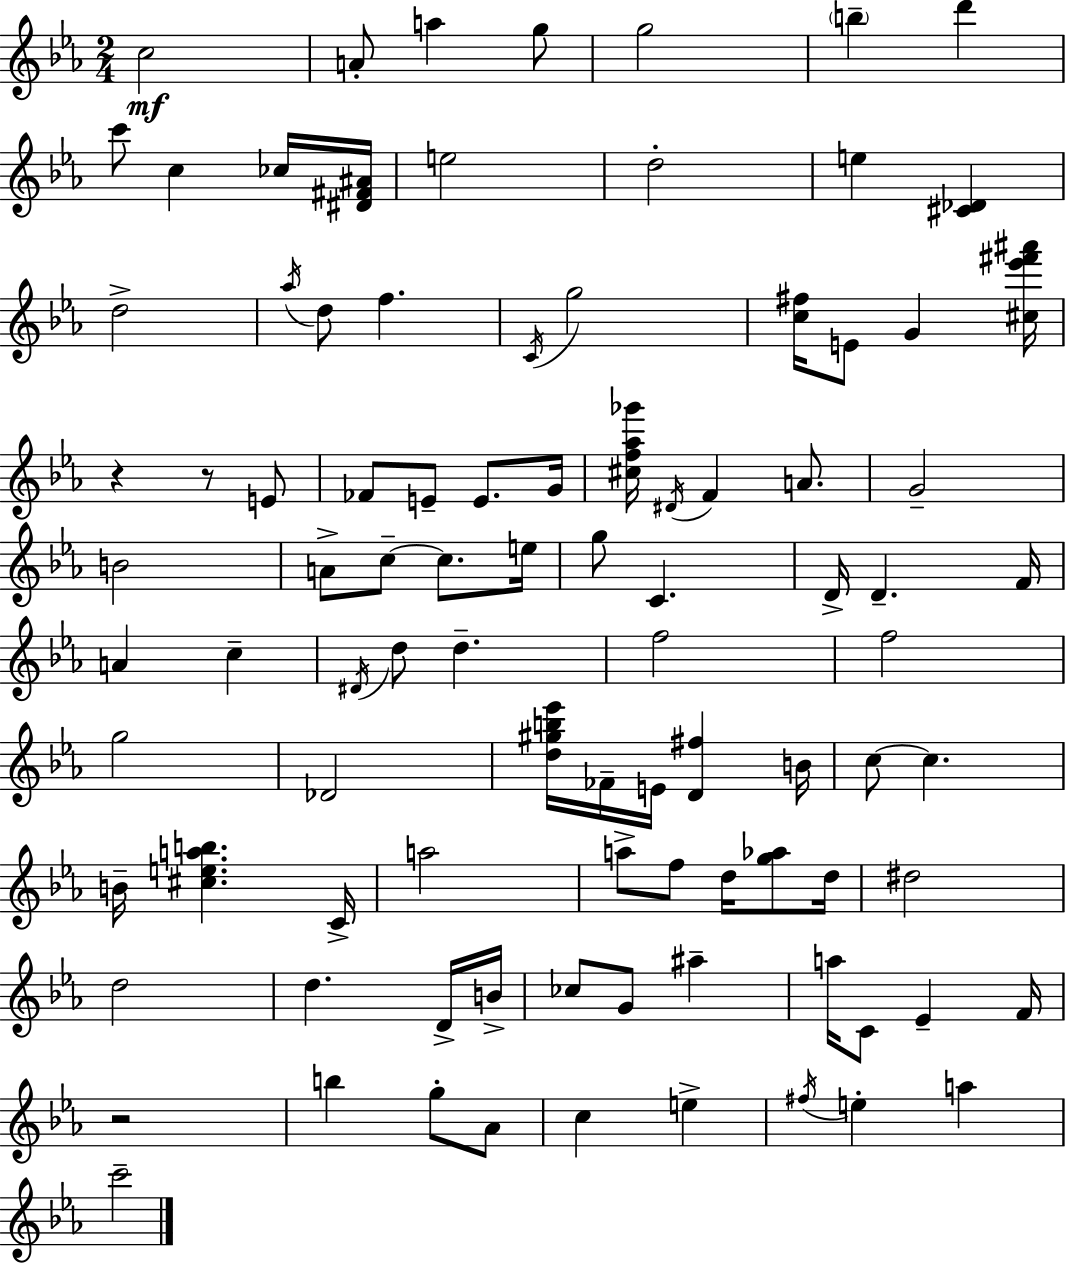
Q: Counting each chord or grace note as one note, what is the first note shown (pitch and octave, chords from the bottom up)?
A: C5